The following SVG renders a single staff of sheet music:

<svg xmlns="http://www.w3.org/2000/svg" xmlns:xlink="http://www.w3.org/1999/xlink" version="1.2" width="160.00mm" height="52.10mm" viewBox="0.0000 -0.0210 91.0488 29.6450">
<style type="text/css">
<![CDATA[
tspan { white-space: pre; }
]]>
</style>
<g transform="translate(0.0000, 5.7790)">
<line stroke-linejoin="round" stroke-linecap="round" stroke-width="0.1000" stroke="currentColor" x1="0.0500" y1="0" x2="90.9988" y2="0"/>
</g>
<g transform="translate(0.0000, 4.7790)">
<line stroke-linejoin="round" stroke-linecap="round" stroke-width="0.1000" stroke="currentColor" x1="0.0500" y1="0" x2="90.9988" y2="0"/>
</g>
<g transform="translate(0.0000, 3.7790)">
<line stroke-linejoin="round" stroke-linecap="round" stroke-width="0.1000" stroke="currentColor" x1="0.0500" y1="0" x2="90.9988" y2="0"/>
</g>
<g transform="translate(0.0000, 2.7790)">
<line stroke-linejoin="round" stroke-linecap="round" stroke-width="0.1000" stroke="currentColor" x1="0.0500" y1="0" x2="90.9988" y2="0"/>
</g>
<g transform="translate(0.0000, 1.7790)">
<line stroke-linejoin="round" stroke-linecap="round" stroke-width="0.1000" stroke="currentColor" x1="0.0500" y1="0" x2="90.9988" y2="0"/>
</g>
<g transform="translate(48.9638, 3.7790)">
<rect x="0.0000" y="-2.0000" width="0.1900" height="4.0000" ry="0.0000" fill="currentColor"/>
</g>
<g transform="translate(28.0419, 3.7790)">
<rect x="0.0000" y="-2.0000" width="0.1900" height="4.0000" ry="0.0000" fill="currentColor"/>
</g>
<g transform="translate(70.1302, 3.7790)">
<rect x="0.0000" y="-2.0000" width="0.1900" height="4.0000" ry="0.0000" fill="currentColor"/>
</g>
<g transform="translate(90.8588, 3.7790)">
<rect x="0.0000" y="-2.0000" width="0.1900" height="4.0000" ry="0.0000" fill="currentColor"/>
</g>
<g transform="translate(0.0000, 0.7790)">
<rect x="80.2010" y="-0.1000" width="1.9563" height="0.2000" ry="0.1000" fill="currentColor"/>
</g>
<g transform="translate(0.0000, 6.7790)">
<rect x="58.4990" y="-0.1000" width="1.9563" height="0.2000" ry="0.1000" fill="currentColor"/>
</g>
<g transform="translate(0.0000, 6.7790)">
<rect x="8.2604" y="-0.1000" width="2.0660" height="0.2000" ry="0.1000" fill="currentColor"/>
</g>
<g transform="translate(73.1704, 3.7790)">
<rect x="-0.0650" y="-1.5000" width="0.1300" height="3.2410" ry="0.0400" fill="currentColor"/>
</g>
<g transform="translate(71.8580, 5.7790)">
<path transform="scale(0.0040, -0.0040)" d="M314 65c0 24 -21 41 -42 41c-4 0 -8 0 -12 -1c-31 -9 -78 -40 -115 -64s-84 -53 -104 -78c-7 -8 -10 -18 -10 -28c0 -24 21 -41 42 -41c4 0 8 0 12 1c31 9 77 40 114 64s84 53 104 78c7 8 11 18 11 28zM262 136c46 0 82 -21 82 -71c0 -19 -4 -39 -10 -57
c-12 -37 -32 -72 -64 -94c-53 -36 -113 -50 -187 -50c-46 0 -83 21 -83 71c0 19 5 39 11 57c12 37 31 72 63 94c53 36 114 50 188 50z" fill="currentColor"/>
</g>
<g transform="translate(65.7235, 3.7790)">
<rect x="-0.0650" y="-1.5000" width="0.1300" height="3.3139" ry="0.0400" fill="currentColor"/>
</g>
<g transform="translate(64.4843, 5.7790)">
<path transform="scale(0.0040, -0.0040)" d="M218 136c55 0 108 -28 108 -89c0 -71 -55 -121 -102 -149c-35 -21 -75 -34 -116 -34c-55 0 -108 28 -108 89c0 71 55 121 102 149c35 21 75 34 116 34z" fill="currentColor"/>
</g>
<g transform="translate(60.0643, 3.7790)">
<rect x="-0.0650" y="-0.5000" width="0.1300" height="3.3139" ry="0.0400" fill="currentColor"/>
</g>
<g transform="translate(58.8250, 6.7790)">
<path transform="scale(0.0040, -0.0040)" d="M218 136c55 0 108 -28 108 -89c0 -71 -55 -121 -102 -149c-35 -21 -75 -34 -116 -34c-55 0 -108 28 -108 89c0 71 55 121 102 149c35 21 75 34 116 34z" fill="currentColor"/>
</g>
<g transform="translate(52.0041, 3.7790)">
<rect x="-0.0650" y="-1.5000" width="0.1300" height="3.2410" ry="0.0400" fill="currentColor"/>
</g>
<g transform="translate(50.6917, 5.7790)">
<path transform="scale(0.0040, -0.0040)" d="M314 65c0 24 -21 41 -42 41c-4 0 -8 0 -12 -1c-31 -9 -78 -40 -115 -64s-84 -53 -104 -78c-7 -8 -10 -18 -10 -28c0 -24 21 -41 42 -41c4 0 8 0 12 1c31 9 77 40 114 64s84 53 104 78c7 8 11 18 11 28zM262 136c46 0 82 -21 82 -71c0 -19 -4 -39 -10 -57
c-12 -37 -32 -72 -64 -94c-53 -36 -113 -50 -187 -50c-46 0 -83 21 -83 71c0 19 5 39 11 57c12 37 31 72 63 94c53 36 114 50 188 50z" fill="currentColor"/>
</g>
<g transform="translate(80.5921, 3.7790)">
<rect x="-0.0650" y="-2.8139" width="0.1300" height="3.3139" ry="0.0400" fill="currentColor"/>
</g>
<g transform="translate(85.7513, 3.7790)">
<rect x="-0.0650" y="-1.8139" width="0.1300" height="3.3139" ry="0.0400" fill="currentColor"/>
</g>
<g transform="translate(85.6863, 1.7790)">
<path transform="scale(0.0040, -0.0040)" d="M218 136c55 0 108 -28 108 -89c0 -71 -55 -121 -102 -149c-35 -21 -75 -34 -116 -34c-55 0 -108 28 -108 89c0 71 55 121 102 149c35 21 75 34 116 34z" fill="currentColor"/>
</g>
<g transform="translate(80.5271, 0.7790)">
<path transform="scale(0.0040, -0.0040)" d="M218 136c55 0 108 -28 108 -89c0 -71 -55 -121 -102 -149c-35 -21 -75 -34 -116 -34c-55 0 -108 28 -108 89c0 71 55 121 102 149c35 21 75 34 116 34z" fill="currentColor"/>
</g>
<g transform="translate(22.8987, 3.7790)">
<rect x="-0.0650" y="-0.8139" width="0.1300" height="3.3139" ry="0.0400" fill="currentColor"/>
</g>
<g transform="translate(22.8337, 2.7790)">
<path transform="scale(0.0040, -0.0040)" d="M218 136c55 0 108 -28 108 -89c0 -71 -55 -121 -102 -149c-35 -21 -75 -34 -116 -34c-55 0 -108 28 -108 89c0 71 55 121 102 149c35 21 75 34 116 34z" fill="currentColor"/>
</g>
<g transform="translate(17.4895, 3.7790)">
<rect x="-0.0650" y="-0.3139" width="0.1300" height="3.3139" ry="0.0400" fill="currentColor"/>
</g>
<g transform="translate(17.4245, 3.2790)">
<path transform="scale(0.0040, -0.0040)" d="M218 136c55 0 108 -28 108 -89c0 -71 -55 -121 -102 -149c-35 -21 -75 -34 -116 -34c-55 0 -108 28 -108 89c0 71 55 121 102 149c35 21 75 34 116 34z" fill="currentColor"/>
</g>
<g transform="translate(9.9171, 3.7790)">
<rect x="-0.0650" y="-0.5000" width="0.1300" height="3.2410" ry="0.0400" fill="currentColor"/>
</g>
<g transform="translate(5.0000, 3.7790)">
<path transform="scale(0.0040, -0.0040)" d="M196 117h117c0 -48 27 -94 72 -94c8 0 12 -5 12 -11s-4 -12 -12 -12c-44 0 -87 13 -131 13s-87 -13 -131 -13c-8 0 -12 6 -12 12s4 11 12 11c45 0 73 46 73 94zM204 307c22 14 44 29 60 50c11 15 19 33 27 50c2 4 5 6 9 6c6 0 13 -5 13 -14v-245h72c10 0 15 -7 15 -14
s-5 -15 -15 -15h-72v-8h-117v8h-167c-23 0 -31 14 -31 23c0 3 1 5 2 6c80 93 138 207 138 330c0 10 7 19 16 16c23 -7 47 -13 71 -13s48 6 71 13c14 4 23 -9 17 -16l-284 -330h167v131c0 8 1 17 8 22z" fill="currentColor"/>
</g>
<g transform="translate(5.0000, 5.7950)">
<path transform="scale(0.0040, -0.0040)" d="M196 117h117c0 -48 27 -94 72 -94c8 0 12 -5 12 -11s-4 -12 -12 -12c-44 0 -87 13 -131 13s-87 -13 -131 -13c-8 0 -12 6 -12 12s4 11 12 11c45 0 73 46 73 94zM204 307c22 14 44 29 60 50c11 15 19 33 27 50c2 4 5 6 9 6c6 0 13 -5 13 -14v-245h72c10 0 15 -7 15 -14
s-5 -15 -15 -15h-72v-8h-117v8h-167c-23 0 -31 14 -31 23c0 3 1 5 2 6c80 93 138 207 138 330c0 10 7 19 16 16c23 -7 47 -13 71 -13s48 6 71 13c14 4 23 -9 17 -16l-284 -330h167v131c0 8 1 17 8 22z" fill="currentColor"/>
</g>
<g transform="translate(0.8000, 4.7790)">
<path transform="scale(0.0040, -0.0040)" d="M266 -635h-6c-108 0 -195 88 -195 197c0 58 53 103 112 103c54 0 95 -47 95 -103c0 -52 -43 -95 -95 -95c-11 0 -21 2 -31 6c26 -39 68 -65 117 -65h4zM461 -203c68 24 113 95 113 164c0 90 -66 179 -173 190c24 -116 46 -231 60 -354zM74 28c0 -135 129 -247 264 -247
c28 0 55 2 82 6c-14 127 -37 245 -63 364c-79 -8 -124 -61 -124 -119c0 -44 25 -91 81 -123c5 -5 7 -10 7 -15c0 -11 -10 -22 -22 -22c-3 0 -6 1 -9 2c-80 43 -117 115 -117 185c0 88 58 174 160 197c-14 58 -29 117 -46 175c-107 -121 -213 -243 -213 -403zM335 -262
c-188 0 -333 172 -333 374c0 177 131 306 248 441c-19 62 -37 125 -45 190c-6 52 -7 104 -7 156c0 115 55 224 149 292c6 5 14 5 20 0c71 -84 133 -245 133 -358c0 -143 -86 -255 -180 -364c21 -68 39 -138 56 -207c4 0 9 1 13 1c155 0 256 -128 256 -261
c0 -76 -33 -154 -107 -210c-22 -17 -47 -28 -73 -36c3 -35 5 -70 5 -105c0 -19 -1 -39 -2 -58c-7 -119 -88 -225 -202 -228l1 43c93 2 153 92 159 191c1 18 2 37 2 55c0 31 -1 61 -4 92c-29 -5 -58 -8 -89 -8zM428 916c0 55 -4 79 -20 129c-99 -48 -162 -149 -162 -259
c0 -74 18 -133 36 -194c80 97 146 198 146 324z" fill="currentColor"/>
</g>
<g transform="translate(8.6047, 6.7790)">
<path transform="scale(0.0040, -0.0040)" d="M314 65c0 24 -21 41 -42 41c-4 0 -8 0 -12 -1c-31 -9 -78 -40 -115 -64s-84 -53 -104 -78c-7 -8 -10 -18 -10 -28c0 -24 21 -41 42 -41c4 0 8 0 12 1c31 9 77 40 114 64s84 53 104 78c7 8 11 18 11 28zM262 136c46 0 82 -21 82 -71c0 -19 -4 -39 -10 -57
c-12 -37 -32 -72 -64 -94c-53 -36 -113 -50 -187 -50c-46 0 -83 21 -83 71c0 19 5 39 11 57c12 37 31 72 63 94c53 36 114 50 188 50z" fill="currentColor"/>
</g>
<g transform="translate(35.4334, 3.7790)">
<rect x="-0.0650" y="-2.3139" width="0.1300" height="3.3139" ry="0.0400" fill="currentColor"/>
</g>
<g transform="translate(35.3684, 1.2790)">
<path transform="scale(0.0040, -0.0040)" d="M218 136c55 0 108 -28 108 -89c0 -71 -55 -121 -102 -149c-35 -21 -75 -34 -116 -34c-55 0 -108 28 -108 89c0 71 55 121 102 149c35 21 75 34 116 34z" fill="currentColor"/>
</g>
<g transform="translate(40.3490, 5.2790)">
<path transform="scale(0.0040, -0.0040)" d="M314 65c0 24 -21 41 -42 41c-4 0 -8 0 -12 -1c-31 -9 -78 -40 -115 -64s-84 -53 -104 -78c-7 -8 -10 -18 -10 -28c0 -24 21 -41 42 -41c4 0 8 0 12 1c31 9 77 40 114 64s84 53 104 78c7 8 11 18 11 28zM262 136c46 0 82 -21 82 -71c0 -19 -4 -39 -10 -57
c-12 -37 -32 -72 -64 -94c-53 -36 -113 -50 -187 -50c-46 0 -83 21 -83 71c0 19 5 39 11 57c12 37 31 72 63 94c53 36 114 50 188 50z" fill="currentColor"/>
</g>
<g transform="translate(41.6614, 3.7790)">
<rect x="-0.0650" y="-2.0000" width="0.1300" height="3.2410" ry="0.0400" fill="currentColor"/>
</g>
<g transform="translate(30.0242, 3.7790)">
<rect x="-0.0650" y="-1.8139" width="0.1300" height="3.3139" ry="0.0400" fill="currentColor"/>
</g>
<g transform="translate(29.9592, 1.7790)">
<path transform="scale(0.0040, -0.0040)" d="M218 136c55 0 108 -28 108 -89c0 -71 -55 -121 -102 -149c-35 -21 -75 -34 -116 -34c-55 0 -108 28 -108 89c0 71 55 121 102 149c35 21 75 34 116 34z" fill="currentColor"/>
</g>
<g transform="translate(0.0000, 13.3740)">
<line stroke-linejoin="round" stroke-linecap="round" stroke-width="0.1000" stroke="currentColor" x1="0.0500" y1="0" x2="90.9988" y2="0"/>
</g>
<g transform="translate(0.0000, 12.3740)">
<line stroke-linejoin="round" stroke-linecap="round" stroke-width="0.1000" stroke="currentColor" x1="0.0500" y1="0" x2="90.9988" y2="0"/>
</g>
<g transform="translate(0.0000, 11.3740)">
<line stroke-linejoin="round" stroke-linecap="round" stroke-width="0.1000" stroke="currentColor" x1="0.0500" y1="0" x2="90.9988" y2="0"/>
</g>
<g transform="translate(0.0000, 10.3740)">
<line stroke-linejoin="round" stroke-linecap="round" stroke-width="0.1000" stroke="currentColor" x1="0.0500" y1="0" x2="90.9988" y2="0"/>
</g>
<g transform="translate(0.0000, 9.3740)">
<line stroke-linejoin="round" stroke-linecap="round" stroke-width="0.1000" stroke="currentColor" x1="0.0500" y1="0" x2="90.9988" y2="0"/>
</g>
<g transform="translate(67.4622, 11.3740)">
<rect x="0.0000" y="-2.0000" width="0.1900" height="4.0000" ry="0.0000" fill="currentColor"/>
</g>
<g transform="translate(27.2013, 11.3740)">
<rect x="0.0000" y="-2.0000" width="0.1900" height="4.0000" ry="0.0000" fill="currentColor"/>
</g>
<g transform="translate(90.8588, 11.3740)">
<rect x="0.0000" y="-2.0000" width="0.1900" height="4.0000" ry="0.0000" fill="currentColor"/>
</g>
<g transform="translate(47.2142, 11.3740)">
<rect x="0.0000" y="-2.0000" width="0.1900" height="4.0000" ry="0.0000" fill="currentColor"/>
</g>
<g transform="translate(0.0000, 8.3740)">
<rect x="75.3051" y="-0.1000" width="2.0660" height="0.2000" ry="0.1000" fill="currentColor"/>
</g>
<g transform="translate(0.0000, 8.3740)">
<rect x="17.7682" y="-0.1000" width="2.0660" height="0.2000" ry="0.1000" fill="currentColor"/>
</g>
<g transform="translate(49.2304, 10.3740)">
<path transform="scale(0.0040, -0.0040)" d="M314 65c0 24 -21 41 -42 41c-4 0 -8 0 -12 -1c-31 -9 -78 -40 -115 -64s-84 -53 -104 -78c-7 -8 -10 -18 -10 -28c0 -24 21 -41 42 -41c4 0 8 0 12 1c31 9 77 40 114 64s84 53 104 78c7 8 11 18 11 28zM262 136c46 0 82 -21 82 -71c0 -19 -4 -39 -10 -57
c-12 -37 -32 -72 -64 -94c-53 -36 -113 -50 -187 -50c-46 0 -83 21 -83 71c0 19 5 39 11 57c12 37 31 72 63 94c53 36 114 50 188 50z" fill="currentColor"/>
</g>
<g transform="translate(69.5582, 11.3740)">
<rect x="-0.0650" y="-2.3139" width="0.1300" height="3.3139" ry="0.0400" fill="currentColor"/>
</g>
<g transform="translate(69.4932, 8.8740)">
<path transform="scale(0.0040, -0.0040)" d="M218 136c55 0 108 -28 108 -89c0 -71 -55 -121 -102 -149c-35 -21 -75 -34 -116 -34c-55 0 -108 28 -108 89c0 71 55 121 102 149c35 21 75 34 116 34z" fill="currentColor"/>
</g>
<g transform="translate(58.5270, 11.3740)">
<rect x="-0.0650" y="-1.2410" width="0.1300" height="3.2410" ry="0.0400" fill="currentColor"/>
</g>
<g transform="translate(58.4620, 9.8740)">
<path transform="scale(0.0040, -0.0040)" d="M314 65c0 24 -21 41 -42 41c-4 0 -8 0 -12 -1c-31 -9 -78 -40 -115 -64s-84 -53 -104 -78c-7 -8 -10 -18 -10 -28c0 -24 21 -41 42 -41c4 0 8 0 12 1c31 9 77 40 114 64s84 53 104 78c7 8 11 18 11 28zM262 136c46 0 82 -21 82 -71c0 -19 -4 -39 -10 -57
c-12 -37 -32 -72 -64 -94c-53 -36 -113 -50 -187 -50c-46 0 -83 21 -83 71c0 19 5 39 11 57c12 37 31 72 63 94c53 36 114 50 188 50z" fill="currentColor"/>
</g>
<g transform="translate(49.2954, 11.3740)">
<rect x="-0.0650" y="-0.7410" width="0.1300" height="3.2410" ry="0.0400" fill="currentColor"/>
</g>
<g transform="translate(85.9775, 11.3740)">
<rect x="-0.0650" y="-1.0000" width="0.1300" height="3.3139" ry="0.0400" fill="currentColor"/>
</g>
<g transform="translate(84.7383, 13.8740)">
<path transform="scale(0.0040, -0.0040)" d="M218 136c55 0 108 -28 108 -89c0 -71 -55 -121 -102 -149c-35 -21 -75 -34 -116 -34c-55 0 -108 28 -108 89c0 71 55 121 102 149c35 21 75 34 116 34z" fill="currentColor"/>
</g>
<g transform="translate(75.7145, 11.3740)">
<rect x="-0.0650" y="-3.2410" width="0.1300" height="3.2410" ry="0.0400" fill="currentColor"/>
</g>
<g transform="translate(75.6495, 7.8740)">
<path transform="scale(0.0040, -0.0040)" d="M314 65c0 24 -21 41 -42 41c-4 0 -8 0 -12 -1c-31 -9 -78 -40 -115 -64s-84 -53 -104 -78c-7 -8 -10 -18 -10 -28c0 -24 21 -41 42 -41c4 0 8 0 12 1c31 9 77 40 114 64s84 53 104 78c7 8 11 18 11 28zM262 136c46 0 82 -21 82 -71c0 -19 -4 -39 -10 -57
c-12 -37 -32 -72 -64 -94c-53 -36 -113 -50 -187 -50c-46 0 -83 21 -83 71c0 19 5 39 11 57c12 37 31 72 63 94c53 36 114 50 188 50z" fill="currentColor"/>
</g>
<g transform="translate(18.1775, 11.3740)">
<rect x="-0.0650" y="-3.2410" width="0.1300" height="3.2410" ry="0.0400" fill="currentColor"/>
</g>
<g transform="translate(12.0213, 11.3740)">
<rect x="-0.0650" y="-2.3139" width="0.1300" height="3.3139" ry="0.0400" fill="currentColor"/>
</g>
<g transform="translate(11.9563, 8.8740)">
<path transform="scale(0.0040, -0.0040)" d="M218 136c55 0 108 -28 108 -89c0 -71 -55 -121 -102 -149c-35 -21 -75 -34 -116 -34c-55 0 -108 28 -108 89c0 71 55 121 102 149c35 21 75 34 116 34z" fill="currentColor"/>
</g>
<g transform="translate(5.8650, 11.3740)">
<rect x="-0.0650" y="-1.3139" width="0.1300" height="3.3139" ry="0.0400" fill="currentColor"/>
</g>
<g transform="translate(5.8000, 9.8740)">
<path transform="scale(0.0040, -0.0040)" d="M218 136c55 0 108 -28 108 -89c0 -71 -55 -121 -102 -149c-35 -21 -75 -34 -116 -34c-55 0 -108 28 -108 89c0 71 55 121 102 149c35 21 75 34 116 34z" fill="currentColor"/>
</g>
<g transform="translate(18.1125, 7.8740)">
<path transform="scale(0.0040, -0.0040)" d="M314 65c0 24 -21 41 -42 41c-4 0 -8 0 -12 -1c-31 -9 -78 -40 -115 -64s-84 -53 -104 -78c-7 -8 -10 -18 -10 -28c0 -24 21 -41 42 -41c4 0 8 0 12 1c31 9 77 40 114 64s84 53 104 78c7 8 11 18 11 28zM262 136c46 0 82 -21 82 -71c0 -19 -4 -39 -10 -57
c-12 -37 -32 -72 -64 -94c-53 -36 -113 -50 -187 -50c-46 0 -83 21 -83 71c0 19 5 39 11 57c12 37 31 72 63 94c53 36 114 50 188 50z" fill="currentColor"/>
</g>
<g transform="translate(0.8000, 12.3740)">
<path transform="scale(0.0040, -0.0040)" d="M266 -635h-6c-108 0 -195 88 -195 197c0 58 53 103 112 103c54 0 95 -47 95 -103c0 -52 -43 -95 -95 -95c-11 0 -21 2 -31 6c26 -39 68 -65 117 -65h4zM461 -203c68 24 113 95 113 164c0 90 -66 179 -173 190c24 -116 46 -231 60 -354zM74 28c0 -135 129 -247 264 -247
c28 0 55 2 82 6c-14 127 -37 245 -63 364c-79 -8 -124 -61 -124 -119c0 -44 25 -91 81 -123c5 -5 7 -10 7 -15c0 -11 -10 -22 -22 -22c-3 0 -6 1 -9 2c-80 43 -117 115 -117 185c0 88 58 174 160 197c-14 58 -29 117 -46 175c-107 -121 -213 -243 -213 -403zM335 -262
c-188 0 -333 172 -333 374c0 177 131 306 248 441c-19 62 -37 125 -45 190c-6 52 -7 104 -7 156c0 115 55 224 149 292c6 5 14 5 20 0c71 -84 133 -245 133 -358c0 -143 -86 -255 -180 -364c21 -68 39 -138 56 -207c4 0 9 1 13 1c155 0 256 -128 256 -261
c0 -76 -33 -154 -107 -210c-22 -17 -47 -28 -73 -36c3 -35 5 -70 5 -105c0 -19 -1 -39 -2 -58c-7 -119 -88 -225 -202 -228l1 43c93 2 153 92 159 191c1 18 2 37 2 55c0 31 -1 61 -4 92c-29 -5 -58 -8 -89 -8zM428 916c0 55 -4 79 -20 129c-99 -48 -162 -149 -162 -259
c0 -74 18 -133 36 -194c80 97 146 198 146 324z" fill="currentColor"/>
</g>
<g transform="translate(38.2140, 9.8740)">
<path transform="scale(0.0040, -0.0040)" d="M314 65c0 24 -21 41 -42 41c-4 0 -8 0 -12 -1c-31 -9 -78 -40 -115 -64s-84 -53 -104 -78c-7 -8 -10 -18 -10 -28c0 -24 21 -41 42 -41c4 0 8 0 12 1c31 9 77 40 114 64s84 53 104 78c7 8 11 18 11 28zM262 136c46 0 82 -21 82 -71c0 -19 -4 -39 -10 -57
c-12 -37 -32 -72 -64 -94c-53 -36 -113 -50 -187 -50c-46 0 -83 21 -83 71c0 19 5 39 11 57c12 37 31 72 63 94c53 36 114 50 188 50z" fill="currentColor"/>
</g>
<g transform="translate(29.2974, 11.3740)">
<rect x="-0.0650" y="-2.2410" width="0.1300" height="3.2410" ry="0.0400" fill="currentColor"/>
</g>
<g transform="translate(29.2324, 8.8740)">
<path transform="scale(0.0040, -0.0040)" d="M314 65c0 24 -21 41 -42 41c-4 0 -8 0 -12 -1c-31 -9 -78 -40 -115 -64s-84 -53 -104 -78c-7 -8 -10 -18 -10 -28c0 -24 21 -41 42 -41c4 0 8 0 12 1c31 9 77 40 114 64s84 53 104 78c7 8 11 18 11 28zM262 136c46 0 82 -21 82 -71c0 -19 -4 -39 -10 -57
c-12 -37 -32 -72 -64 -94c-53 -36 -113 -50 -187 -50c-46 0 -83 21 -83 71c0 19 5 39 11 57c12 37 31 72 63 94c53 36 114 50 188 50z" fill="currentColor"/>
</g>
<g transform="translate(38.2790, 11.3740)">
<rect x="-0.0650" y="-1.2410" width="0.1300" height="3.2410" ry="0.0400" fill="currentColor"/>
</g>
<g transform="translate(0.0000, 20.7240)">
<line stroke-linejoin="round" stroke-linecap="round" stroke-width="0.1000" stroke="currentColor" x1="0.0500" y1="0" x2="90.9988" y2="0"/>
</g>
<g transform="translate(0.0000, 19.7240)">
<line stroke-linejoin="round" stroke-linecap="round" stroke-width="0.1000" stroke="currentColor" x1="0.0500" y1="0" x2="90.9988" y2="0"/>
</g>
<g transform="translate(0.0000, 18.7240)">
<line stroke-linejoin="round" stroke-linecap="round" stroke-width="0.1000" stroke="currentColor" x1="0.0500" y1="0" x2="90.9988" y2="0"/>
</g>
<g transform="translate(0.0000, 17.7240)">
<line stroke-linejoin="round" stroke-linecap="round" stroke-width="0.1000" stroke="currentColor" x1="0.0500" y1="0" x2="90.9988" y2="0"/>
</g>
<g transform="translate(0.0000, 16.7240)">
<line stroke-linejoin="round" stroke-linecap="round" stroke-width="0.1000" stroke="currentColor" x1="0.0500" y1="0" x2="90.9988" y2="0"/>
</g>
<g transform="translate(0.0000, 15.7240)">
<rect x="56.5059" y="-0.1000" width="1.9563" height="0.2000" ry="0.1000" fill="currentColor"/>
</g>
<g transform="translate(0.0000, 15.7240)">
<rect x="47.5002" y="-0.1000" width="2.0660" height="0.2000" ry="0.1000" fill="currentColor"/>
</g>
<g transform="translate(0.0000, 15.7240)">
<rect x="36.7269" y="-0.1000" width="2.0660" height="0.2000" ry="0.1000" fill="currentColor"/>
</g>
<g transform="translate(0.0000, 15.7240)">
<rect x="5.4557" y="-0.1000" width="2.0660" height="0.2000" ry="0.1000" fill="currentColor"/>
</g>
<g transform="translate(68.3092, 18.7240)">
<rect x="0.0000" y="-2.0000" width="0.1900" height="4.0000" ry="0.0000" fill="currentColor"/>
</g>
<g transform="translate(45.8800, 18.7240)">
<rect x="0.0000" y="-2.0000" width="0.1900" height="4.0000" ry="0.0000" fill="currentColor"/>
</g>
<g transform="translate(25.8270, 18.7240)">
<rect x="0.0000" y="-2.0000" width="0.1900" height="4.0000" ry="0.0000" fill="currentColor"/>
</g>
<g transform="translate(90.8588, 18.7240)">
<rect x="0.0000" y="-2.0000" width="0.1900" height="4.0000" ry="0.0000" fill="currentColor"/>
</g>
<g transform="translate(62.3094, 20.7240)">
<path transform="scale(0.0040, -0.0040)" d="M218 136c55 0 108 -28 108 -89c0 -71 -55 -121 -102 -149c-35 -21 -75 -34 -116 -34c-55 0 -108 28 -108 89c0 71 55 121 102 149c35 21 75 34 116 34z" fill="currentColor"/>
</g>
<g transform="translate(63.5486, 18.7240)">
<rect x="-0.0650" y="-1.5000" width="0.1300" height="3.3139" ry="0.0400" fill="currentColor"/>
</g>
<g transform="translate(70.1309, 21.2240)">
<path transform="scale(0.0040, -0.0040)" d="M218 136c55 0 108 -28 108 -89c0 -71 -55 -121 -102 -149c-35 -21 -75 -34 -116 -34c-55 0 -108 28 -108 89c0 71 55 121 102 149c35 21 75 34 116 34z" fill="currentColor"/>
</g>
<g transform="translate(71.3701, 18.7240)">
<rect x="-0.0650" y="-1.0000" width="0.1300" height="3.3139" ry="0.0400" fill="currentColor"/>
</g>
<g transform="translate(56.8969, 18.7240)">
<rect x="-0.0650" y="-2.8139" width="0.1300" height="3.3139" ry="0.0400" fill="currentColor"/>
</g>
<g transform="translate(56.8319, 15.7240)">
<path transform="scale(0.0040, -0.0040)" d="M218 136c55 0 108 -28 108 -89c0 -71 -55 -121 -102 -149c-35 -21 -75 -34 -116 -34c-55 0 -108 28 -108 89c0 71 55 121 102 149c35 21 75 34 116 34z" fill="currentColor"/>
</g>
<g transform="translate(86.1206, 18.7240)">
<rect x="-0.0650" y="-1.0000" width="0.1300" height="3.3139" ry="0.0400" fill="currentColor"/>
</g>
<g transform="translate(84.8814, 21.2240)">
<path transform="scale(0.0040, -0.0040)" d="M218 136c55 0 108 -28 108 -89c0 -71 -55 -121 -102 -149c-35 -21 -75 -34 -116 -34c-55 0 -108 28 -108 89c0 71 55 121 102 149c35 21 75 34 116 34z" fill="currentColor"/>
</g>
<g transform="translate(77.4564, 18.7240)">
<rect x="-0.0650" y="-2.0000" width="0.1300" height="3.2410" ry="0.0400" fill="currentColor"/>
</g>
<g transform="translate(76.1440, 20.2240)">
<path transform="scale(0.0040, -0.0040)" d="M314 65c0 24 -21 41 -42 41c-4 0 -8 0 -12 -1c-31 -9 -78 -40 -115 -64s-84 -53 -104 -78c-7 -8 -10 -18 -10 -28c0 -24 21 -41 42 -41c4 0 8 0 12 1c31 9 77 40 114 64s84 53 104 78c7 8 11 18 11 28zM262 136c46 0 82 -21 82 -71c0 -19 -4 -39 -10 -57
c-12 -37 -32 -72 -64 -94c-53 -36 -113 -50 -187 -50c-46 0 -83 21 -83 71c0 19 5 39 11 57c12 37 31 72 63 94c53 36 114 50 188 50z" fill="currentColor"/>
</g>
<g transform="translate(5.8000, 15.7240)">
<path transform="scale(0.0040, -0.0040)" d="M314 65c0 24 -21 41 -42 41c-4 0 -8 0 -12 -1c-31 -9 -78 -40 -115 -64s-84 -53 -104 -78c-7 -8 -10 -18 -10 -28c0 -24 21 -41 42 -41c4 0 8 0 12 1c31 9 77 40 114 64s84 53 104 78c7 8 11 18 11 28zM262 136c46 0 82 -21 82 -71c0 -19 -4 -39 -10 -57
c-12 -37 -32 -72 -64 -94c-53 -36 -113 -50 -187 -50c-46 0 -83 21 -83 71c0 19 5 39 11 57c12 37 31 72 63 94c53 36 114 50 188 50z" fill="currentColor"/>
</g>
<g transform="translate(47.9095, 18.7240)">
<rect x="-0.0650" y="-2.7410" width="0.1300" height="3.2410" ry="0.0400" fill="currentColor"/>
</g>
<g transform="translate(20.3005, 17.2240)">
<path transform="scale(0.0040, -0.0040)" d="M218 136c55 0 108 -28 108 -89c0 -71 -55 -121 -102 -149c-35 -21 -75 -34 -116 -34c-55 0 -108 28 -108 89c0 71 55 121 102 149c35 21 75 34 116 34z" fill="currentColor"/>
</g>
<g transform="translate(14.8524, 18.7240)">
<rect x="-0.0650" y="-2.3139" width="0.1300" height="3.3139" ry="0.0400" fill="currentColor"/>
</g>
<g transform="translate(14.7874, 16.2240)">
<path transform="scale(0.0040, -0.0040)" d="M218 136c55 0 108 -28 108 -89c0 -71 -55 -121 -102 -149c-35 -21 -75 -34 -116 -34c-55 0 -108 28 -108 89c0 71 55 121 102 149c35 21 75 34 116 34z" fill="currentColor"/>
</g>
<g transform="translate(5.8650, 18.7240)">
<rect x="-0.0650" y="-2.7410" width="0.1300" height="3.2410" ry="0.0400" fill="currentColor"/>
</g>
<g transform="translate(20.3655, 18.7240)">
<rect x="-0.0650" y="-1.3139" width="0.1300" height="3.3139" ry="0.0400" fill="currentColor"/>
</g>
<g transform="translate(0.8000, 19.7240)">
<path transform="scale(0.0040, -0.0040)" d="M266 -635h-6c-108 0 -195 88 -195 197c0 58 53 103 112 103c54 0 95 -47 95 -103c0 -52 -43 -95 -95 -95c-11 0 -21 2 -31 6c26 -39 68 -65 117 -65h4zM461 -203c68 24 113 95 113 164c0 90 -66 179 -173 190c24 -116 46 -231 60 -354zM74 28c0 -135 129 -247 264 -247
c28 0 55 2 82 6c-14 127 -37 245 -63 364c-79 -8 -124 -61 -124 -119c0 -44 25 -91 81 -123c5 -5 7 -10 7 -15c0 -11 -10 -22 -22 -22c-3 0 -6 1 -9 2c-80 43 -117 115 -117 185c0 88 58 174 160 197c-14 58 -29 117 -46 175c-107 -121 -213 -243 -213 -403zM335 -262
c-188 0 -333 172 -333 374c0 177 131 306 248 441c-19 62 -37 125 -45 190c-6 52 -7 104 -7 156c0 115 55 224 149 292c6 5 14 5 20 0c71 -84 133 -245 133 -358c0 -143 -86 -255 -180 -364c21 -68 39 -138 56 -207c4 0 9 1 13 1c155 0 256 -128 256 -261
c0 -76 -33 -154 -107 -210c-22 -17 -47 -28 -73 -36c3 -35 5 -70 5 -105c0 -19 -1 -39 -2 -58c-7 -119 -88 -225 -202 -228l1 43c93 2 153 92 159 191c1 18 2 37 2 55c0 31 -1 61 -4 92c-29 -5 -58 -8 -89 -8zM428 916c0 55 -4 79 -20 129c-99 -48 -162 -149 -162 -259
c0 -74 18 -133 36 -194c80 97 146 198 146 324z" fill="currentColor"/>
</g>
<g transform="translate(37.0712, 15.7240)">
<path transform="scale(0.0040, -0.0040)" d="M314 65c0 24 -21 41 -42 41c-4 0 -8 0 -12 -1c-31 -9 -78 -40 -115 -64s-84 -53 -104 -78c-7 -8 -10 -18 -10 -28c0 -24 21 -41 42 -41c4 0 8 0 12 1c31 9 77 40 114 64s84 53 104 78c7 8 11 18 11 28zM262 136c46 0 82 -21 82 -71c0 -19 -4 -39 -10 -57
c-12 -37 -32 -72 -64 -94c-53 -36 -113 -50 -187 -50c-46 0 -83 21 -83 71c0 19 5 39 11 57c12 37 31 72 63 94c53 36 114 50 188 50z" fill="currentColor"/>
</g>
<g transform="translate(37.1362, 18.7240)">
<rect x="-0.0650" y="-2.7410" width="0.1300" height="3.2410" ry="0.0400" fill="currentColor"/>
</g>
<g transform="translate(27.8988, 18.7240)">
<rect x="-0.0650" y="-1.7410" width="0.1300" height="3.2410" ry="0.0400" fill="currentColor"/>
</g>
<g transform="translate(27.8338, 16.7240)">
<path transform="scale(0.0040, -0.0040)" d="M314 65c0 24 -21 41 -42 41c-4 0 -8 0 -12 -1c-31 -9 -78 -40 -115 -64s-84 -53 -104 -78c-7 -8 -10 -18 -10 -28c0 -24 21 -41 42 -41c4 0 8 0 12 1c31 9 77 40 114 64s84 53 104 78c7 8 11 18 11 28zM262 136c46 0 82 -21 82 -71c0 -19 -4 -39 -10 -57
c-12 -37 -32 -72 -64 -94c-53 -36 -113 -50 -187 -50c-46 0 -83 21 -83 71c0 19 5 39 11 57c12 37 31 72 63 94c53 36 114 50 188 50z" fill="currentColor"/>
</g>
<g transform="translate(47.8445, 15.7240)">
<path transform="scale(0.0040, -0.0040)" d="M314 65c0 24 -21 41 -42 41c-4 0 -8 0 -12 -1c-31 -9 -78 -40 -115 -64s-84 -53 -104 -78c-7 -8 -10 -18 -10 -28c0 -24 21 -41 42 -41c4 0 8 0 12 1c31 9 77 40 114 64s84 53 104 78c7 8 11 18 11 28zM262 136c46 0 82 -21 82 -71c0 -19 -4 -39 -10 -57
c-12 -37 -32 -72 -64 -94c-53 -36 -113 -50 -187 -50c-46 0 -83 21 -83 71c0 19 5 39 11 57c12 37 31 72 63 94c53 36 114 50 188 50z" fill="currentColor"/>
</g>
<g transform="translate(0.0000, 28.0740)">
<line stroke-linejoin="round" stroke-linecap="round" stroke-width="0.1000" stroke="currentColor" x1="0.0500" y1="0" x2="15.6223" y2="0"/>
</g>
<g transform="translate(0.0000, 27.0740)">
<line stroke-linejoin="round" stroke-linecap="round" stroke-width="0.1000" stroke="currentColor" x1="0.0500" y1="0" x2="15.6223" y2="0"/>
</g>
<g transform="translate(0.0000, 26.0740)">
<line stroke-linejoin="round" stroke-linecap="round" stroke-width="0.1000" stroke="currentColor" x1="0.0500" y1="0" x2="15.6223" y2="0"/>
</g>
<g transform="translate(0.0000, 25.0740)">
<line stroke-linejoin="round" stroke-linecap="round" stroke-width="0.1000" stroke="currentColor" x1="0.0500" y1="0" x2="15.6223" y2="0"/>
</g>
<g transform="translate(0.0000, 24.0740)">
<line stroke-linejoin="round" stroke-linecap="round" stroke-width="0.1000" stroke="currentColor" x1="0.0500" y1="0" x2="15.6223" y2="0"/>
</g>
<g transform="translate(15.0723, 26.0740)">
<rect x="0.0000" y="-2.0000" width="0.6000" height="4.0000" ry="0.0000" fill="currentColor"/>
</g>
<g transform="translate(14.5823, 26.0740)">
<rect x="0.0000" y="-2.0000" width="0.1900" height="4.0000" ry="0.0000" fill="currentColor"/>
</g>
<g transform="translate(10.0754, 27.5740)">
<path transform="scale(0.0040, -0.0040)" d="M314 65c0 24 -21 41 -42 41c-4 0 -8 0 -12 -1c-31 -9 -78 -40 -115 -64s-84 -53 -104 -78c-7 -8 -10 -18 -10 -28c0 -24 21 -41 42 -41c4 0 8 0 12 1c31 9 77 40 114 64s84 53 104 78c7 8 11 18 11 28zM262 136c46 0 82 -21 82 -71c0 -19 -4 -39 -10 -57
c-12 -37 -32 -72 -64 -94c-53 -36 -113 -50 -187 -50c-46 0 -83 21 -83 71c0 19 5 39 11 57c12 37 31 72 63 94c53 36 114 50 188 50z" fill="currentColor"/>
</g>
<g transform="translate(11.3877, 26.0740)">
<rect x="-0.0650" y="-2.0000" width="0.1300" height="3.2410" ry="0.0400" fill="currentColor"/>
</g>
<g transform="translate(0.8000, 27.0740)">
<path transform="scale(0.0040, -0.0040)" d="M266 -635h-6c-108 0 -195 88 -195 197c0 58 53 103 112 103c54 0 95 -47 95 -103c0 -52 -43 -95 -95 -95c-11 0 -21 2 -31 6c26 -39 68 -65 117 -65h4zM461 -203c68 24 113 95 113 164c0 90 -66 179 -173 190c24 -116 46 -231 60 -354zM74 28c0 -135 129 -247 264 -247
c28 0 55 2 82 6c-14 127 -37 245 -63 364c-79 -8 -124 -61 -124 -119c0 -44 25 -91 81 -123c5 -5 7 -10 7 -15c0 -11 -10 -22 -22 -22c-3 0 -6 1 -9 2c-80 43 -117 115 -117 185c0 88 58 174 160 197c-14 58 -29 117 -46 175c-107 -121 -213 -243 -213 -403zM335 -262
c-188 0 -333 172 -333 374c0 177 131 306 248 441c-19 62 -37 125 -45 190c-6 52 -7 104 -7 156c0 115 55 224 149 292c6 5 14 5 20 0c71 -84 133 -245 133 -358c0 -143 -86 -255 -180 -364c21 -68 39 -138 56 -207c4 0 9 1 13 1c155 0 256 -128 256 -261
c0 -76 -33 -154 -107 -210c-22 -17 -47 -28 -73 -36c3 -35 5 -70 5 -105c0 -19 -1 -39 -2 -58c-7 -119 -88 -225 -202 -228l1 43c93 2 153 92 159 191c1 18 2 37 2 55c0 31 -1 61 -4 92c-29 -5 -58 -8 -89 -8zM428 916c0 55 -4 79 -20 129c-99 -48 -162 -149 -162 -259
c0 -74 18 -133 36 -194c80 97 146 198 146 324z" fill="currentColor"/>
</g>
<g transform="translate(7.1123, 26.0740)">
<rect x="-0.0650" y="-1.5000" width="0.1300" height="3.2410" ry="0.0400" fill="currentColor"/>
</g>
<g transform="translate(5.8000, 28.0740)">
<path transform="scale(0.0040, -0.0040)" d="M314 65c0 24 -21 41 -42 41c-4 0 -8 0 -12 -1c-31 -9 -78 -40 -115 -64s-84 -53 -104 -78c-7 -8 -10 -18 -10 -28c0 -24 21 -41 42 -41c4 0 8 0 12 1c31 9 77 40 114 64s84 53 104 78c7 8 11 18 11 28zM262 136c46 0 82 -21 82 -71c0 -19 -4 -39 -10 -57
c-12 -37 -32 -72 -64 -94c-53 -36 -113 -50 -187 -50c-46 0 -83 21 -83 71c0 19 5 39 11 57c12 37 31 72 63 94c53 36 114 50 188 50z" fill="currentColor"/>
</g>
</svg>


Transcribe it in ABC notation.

X:1
T:
M:4/4
L:1/8
K:C
C4 c2 d2 | f2 g2 F4 | E4 C2 E2 | E4 a2 f2 |
e2 g2 b4 | g4 e4 | d4 e4 | g2 b4 D2 |
a4 g2 e2 | f4 a4 | a4 a2 E2 | D2 F4 D2 |
E4 F4 |]